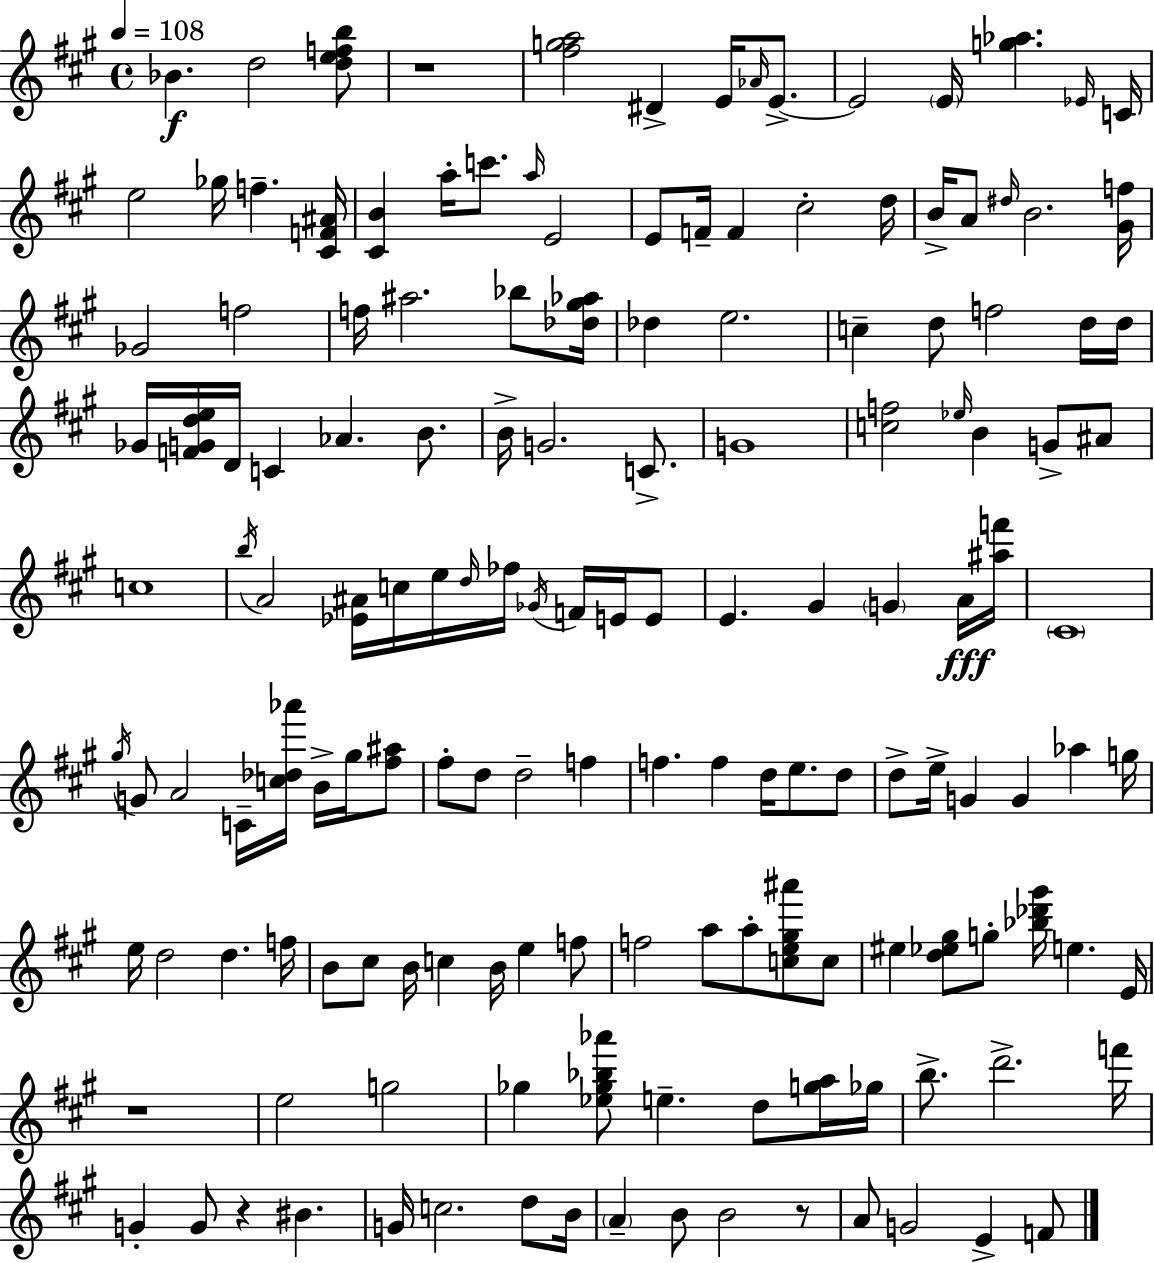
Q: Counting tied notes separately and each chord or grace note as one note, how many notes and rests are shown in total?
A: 152